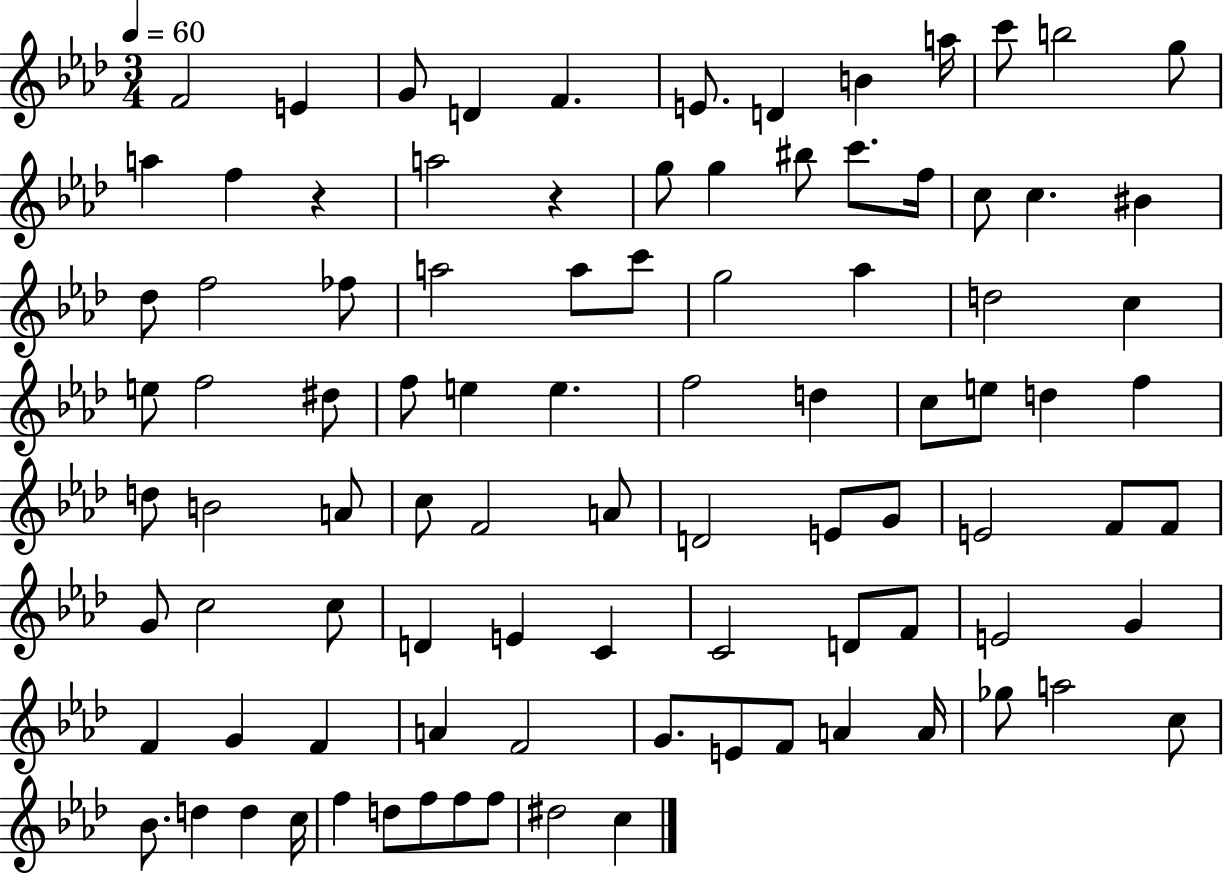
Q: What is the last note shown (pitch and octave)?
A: C5